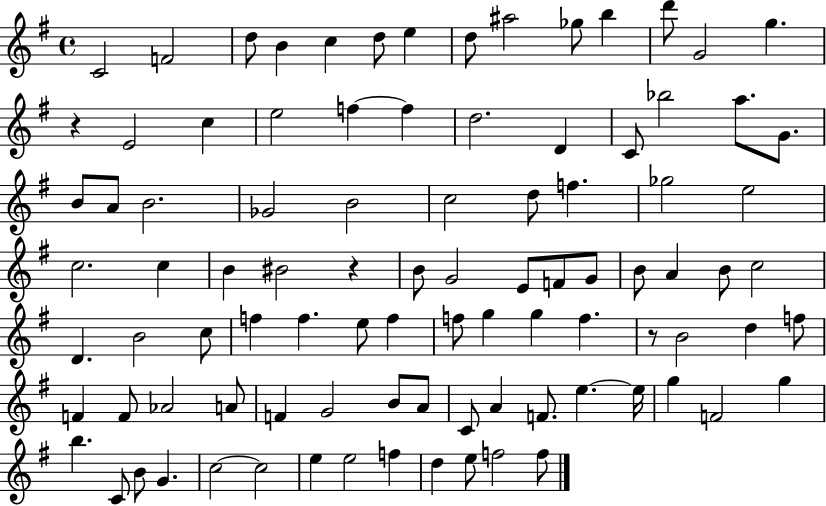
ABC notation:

X:1
T:
M:C
L:1/8
K:G
C4 =F4 | d B2 c2 d e2 | d ^a4 _g b2 | d' G4 g3 |
z2 E4 c2 | e4 =f2- =f2 | d6 D2 | C _b4 a3/2 G3/2 |
B A B6 | _G4 B4 | c4 d =f3 | _g4 e4 |
c6 c2 | B2 ^B4 z2 | B G4 E =F G | B A2 B c4 |
D3 B4 c | =f2 =f3 e =f2 | =f g2 g2 =f3 | z B4 d2 =f |
=F2 =F _A4 =A | =F2 G4 B A | C A2 =F3/2 e3- e/2 | g2 =F4 g2 |
b3 C B G3 | c4- c4 | e2 e4 =f2 | d2 e =f4 =f |]